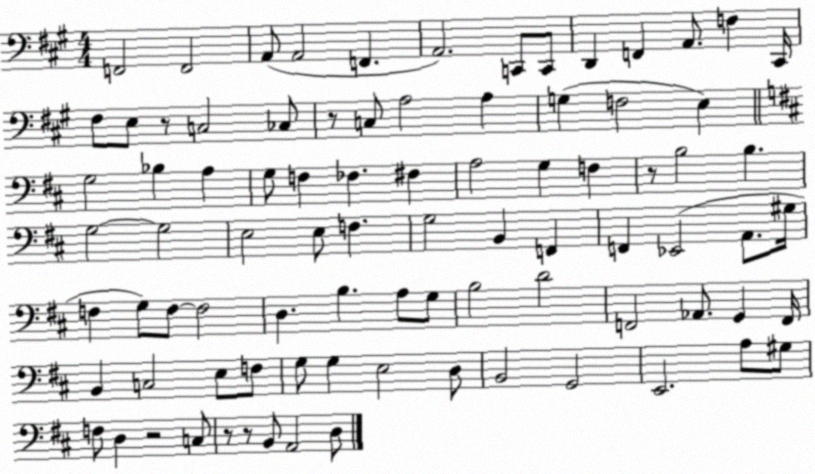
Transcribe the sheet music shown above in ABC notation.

X:1
T:
M:4/4
L:1/8
K:A clef=bass
=F,,4 =F,,4 | (A,, A,,4 =F,,3 | A,,6) =C,, =C,, | D,,2 =F,,2 A,,3/2 =F,2 C,,/2 |
F, E, z =C,4 _C, | z =C, A,4 A,2 | (=G,2 =F,4 E,2) ||
K:Bm clef=bass
G,4 _B,2 A,2 | G, =F,2 _F,3 ^F,2 | A,4 G,2 =F,2 | z B,4 B,3 |
G,4- G,4 | E,4 E, =F,3 | G,4 B,,2 =F,,2 | =F,,2 (_E,,4 A,,3/2 ^G,/2 |
=F,2 G,) =F,- =F,4 | D,3 B,3 A, G, | B,4 D4 | =F,,4 _A,,3/2 G,,2 =F,,/2 |
B,,2 =C,4 E, =F, | G, G,2 E,4 D, | B,,4 G,,4 | E,,6 A, ^G, |
=F, D,2 z4 =C, | z z B,, A,,4 D, |]